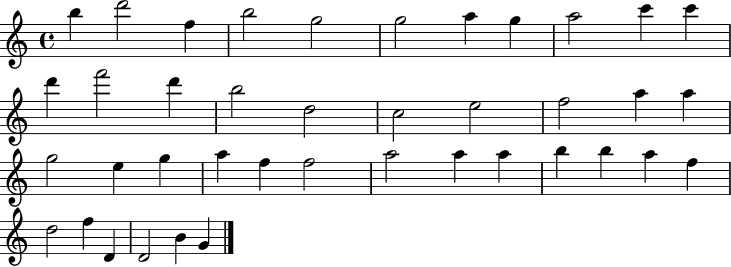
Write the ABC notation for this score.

X:1
T:
M:C
L:1/8
K:C
b2 d'4 f2 | b4 g4 | g4 a2 g2 | a4 c'2 c'2 |
d'2 f'4 d'2 | b4 d4 | c4 e4 | f4 a2 a2 |
g4 e2 g2 | a2 f2 f4 | a4 a2 a2 | b2 b2 a2 f2 |
d4 f2 D2 | D4 B2 G2 |]